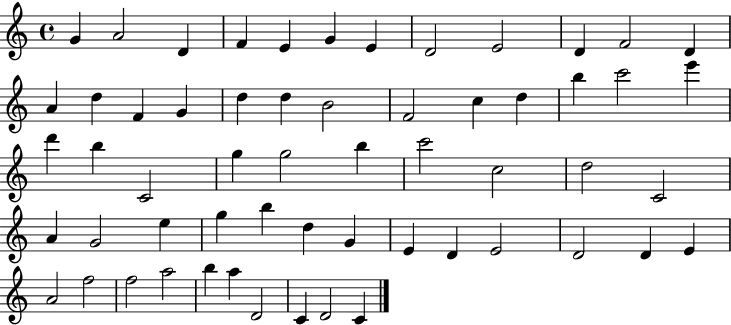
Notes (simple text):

G4/q A4/h D4/q F4/q E4/q G4/q E4/q D4/h E4/h D4/q F4/h D4/q A4/q D5/q F4/q G4/q D5/q D5/q B4/h F4/h C5/q D5/q B5/q C6/h E6/q D6/q B5/q C4/h G5/q G5/h B5/q C6/h C5/h D5/h C4/h A4/q G4/h E5/q G5/q B5/q D5/q G4/q E4/q D4/q E4/h D4/h D4/q E4/q A4/h F5/h F5/h A5/h B5/q A5/q D4/h C4/q D4/h C4/q